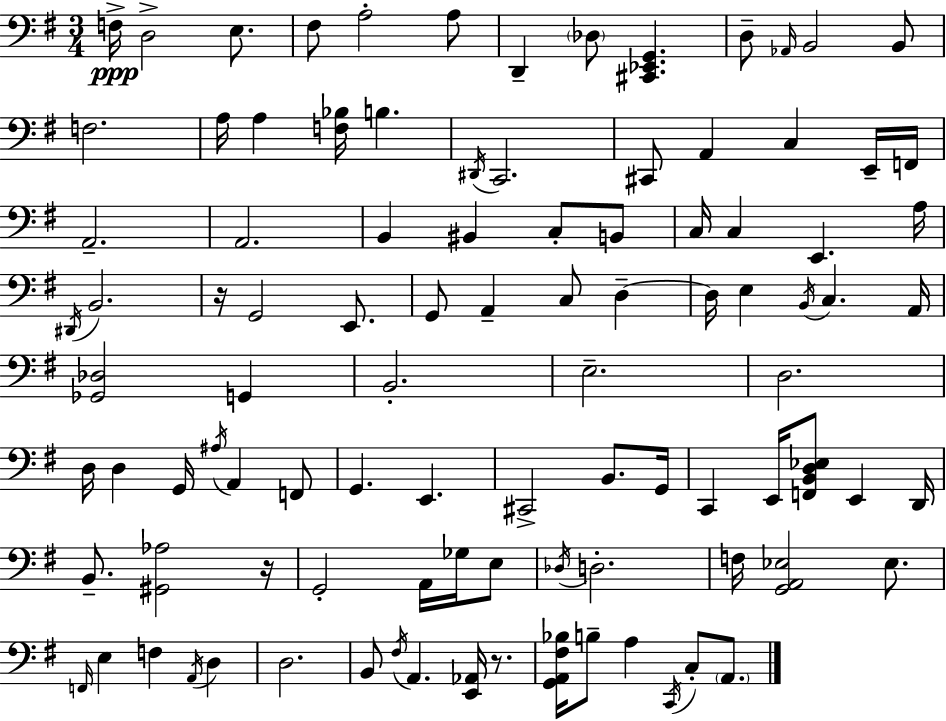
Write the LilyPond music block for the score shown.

{
  \clef bass
  \numericTimeSignature
  \time 3/4
  \key e \minor
  f16->\ppp d2-> e8. | fis8 a2-. a8 | d,4-- \parenthesize des8 <cis, ees, g,>4. | d8-- \grace { aes,16 } b,2 b,8 | \break f2. | a16 a4 <f bes>16 b4. | \acciaccatura { dis,16 } c,2. | cis,8 a,4 c4 e,16-- f,16 | \break a,2.-- | a,2. | b,4 bis,4 c8-. b,8 | c16 c4 e,4. a16 | \break \acciaccatura { dis,16 } b,2. | r16 g,2 e,8. | g,8 a,4-- c8 d4--~ | d16 e4 \acciaccatura { b,16 } c4. a,16 | \break <ges, des>2 g,4 | b,2.-. | e2.-- | d2. | \break d16 d4 g,16 \acciaccatura { ais16 } a,4 f,8 | g,4. e,4. | cis,2-> b,8. g,16 | c,4 e,16 <f, b, d ees>8 e,4 d,16 | \break b,8.-- <gis, aes>2 r16 | g,2-. a,16 ges16 e8 | \acciaccatura { des16 } d2.-. | f16 <g, a, ees>2 ees8. | \break \grace { f,16 } e4 f4 \acciaccatura { a,16 } d4 | d2. | b,8 \acciaccatura { fis16 } a,4. <e, aes,>16 r8. | <g, a, fis bes>16 b8-- a4 \acciaccatura { c,16 } c8-. \parenthesize a,8. | \break \bar "|."
}